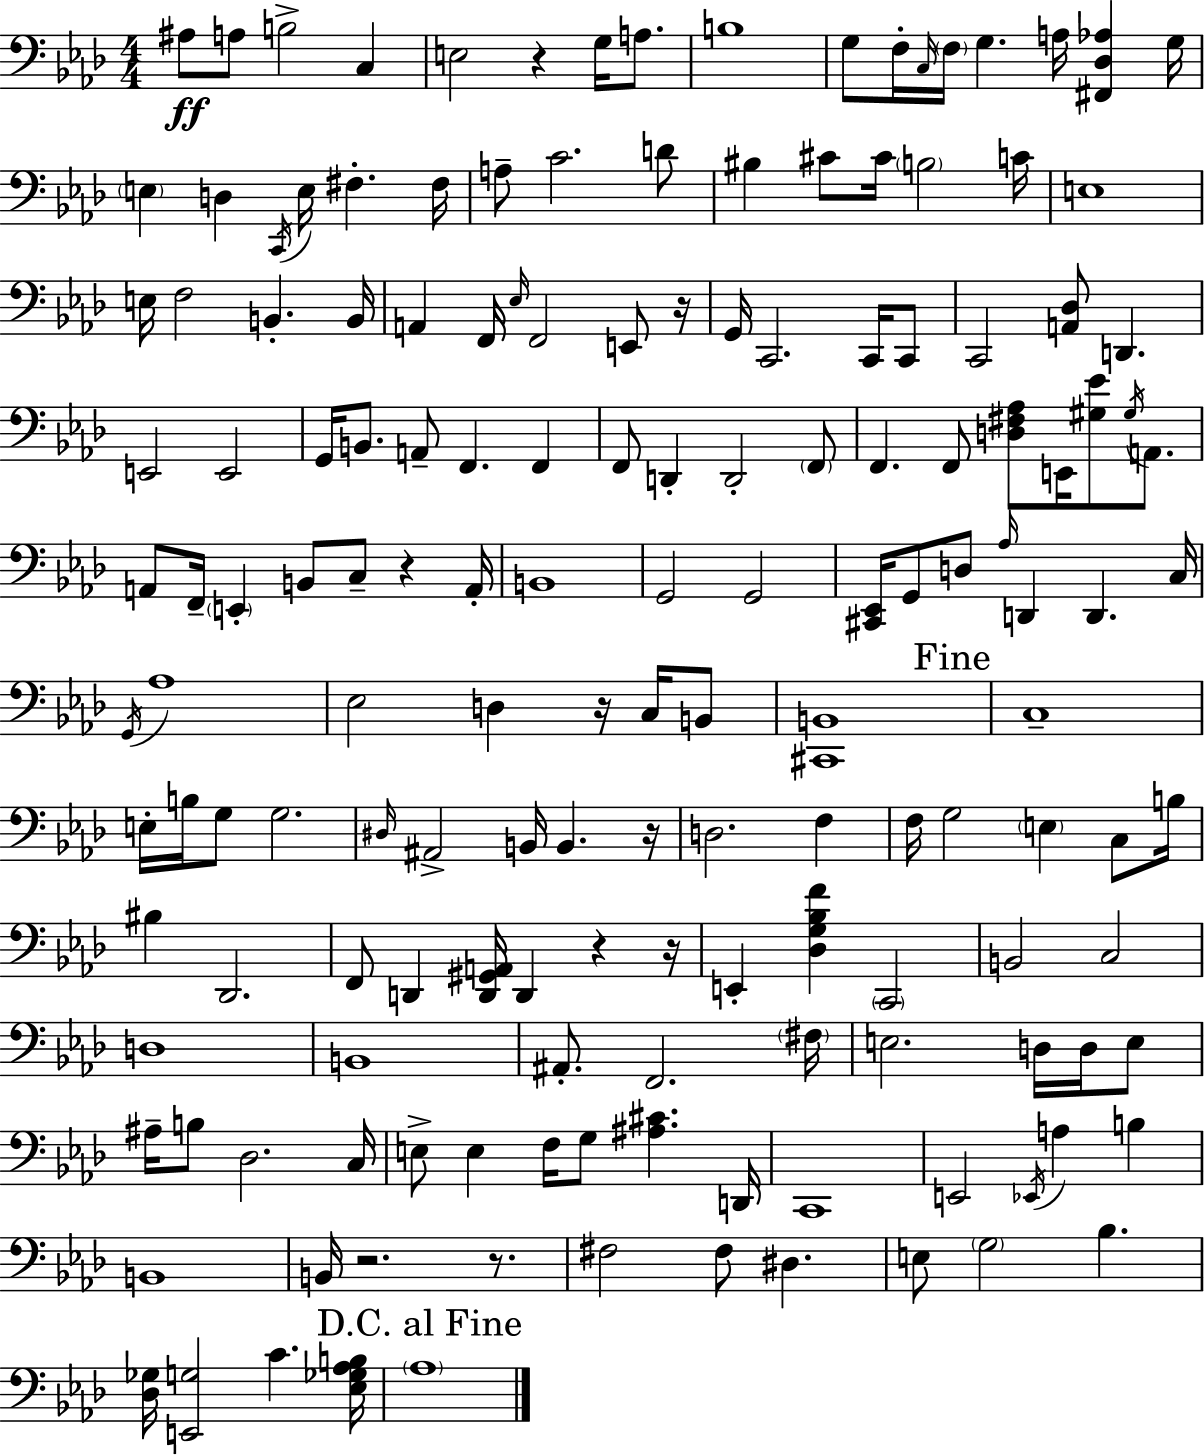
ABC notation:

X:1
T:
M:4/4
L:1/8
K:Ab clef=bass
!ff!^A, =A, !accent!=B,4 C,2 | =E,4 z2 G,/2 =A,3/2 | =B,8 | G, .F,/2 {C,/2} F,/2 G,3 =A,/2 [^F,,D,_A,]2 G,/2 |
=E,2 =D,2 {/C,,/2} =E,/2 .^F,3 ^F,/2 | !tenuto!=A, C6 =D | ^B,2 ^C ^C/2 =B,4 =C/2 | =E,8 |
=E,/2 F,4 .=B,,3 =B,,/2 | =A,,2 F,,/2 {E,/2} F,,4 =E,, z/2 | G,,/2 C,,6 C,,/2 C,, | C,,4 [=A,,D,] =D,,3 |
=E,,4 =E,,4 | G,,/2 =B,,3/2 !tenuto!=A,, F,,3 F,,2 | F,, .=D,,2 .=D,,4 F,, | F,,3 F,, [=D,^F,A,] =E,,/2 [^G,_E] {/^G,/2} =A,,3/2 |
=A,, !tenuto!F,,/2 .=E,,2 =B,, !tenuto!C, z2 .=A,,/2 | =B,,8 | G,,4 G,,4 | [^C,,E,,]/2 G,, =D, {A,/2} =D,,2 =D,,3 =C,/2 |
{/G,,/2} A,8 | E,4 =D,2 z/2 C,/2 =B,, | [^C,,=B,,]8 "^Fine"| !tenuto!C,8 |
.=E,/2 =B,/2 G, G,6 | {^D,/2} !accent!^A,,4 =B,,/2 =B,,3 z/2 | =D,6 F,2 | F,/2 G,4 =E,2 C, =B,/2 |
^B,2 D,,6 | F,, =D,,2 [=D,,^G,,=A,,]/2 =D,,2 z2 z/2 | .=E,,2 [D,G,B,F]2 C,,4 | =B,,4 C,4 |
=D,8 | =B,,8 | .^A,,3/2 F,,6 ^F,/2 | =E,6 =D,/2 =D,/2 =E, |
!tenuto!^A,/2 =B, D,6 C,/2 | !accent!=E, =E,2 F,/2 G, [^A,^C]3 =D,,/2 | C,,8 | =E,,4 {/_E,,/2} =A,2 =B,2 |
=B,,8 | =B,,/2 z6 z3/2 | ^F,4 ^F, ^D,3 | =E, G,4 B,3 |
[D,_G,]/2 [=E,,=G,]4 C3 [_E,_G,A,=B,]/2 | A,8 "^D.C. al Fine"|]